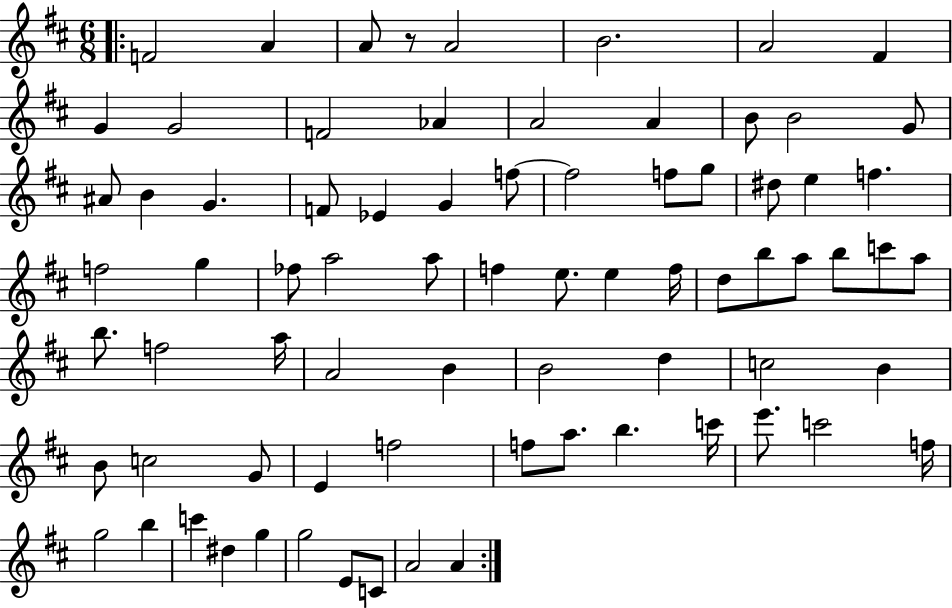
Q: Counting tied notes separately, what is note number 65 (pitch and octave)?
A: F5